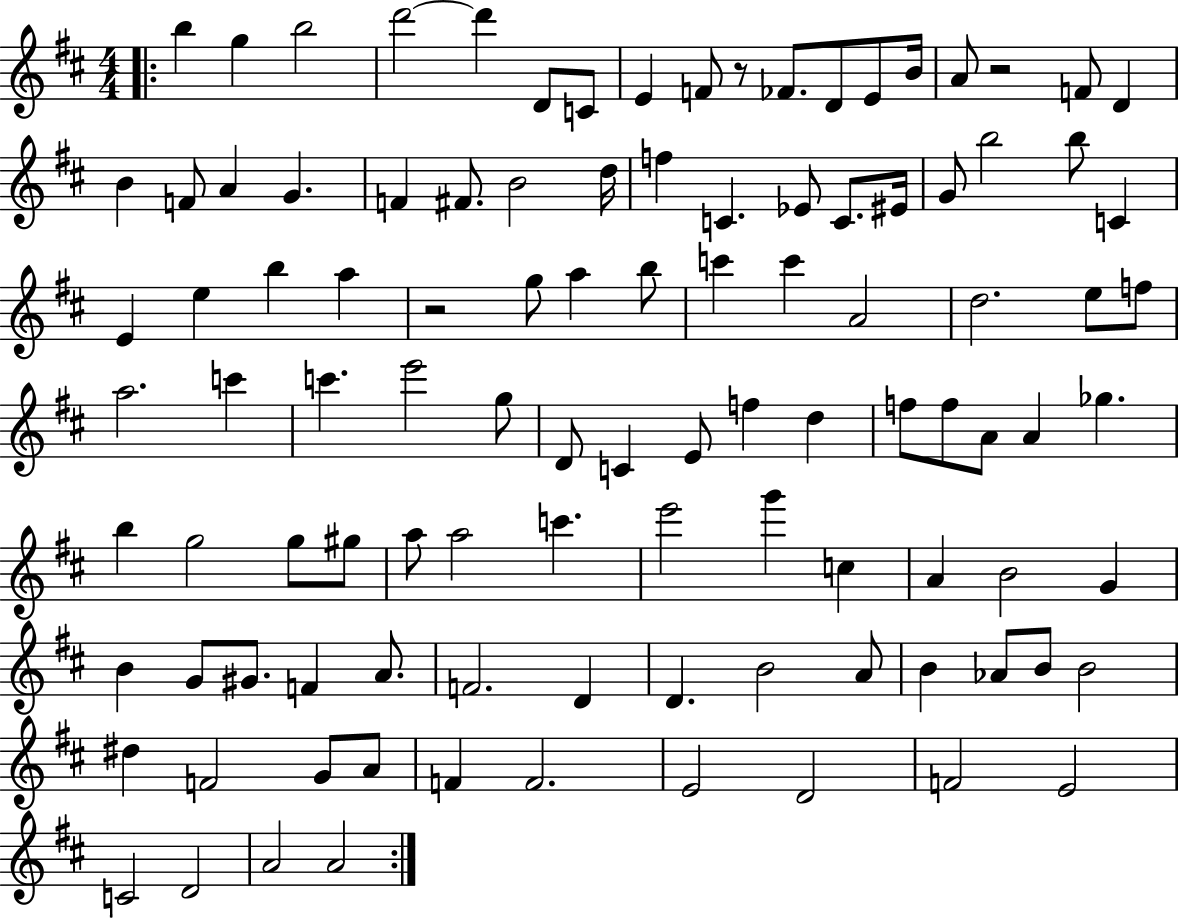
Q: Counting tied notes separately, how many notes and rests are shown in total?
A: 105